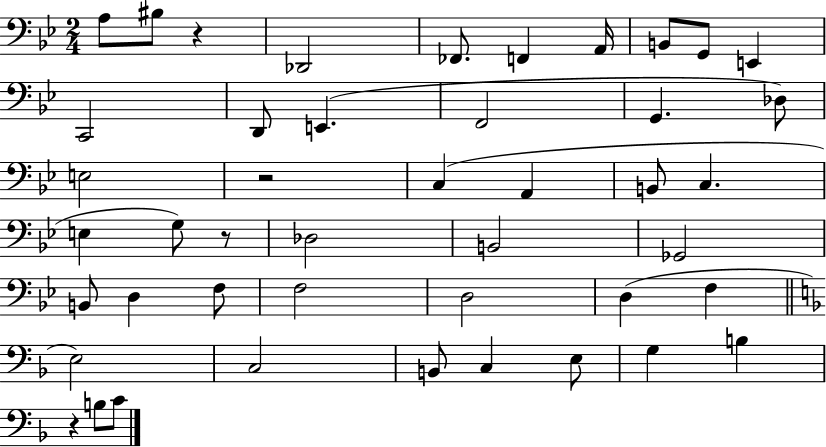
{
  \clef bass
  \numericTimeSignature
  \time 2/4
  \key bes \major
  a8 bis8 r4 | des,2 | fes,8. f,4 a,16 | b,8 g,8 e,4 | \break c,2 | d,8 e,4.( | f,2 | g,4. des8) | \break e2 | r2 | c4( a,4 | b,8 c4. | \break e4 g8) r8 | des2 | b,2 | ges,2 | \break b,8 d4 f8 | f2 | d2 | d4( f4 | \break \bar "||" \break \key f \major e2) | c2 | b,8 c4 e8 | g4 b4 | \break r4 b8 c'8 | \bar "|."
}